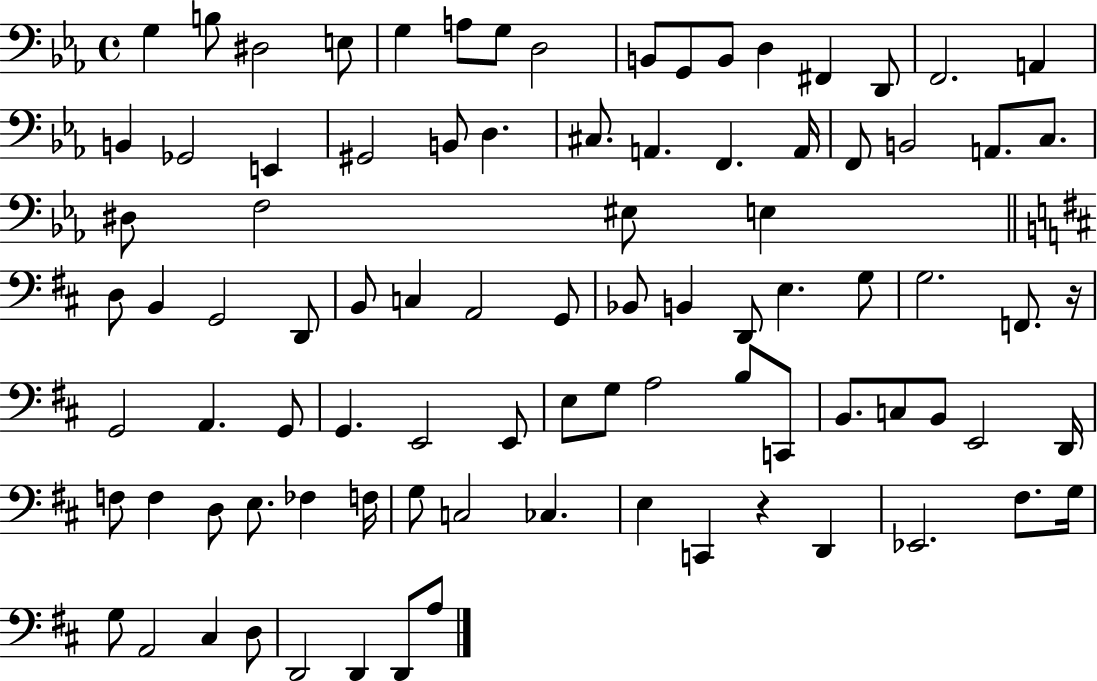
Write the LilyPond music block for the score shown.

{
  \clef bass
  \time 4/4
  \defaultTimeSignature
  \key ees \major
  g4 b8 dis2 e8 | g4 a8 g8 d2 | b,8 g,8 b,8 d4 fis,4 d,8 | f,2. a,4 | \break b,4 ges,2 e,4 | gis,2 b,8 d4. | cis8. a,4. f,4. a,16 | f,8 b,2 a,8. c8. | \break dis8 f2 eis8 e4 | \bar "||" \break \key d \major d8 b,4 g,2 d,8 | b,8 c4 a,2 g,8 | bes,8 b,4 d,8 e4. g8 | g2. f,8. r16 | \break g,2 a,4. g,8 | g,4. e,2 e,8 | e8 g8 a2 b8 c,8 | b,8. c8 b,8 e,2 d,16 | \break f8 f4 d8 e8. fes4 f16 | g8 c2 ces4. | e4 c,4 r4 d,4 | ees,2. fis8. g16 | \break g8 a,2 cis4 d8 | d,2 d,4 d,8 a8 | \bar "|."
}